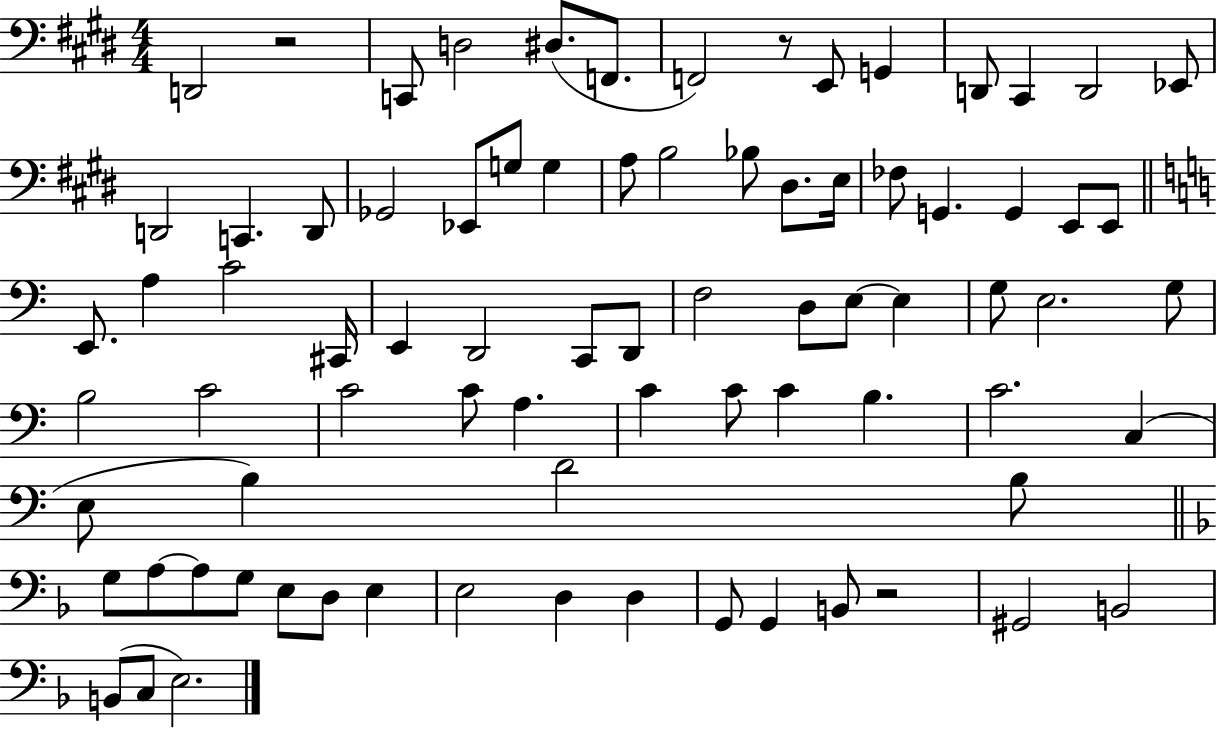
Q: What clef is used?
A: bass